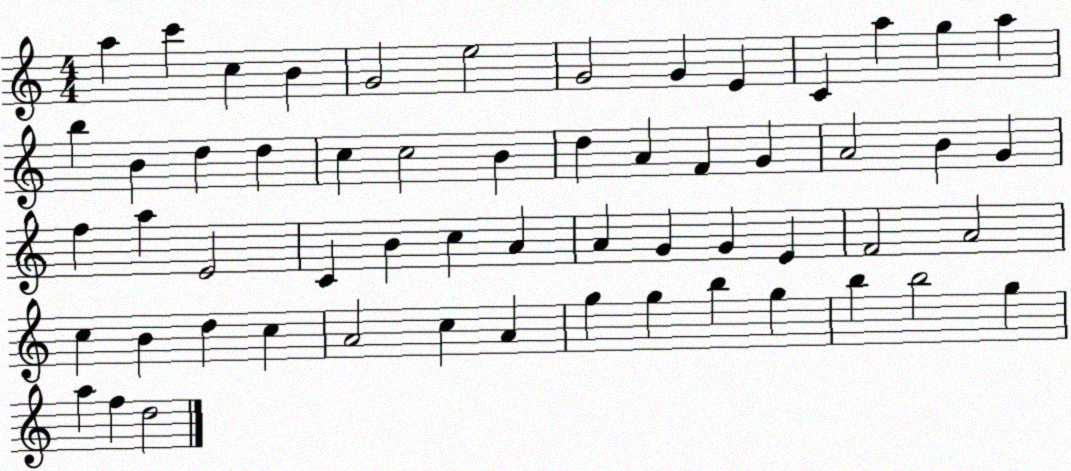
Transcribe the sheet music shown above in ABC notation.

X:1
T:
M:4/4
L:1/8
K:C
a2 c'2 c2 B2 | G4 e4 | G4 G2 E2 | C2 a2 g2 a2 |
b2 B2 d2 d2 | c2 c4 B2 | d2 A2 F2 G2 | A4 B2 G2 |
f2 a2 E4 | C2 B2 c2 A2 | A2 G2 G2 E2 | F4 A4 |
c2 B2 d2 c2 | A4 c2 A2 | g2 g2 b2 g2 | b2 b4 g2 |
a2 f2 d4 |]